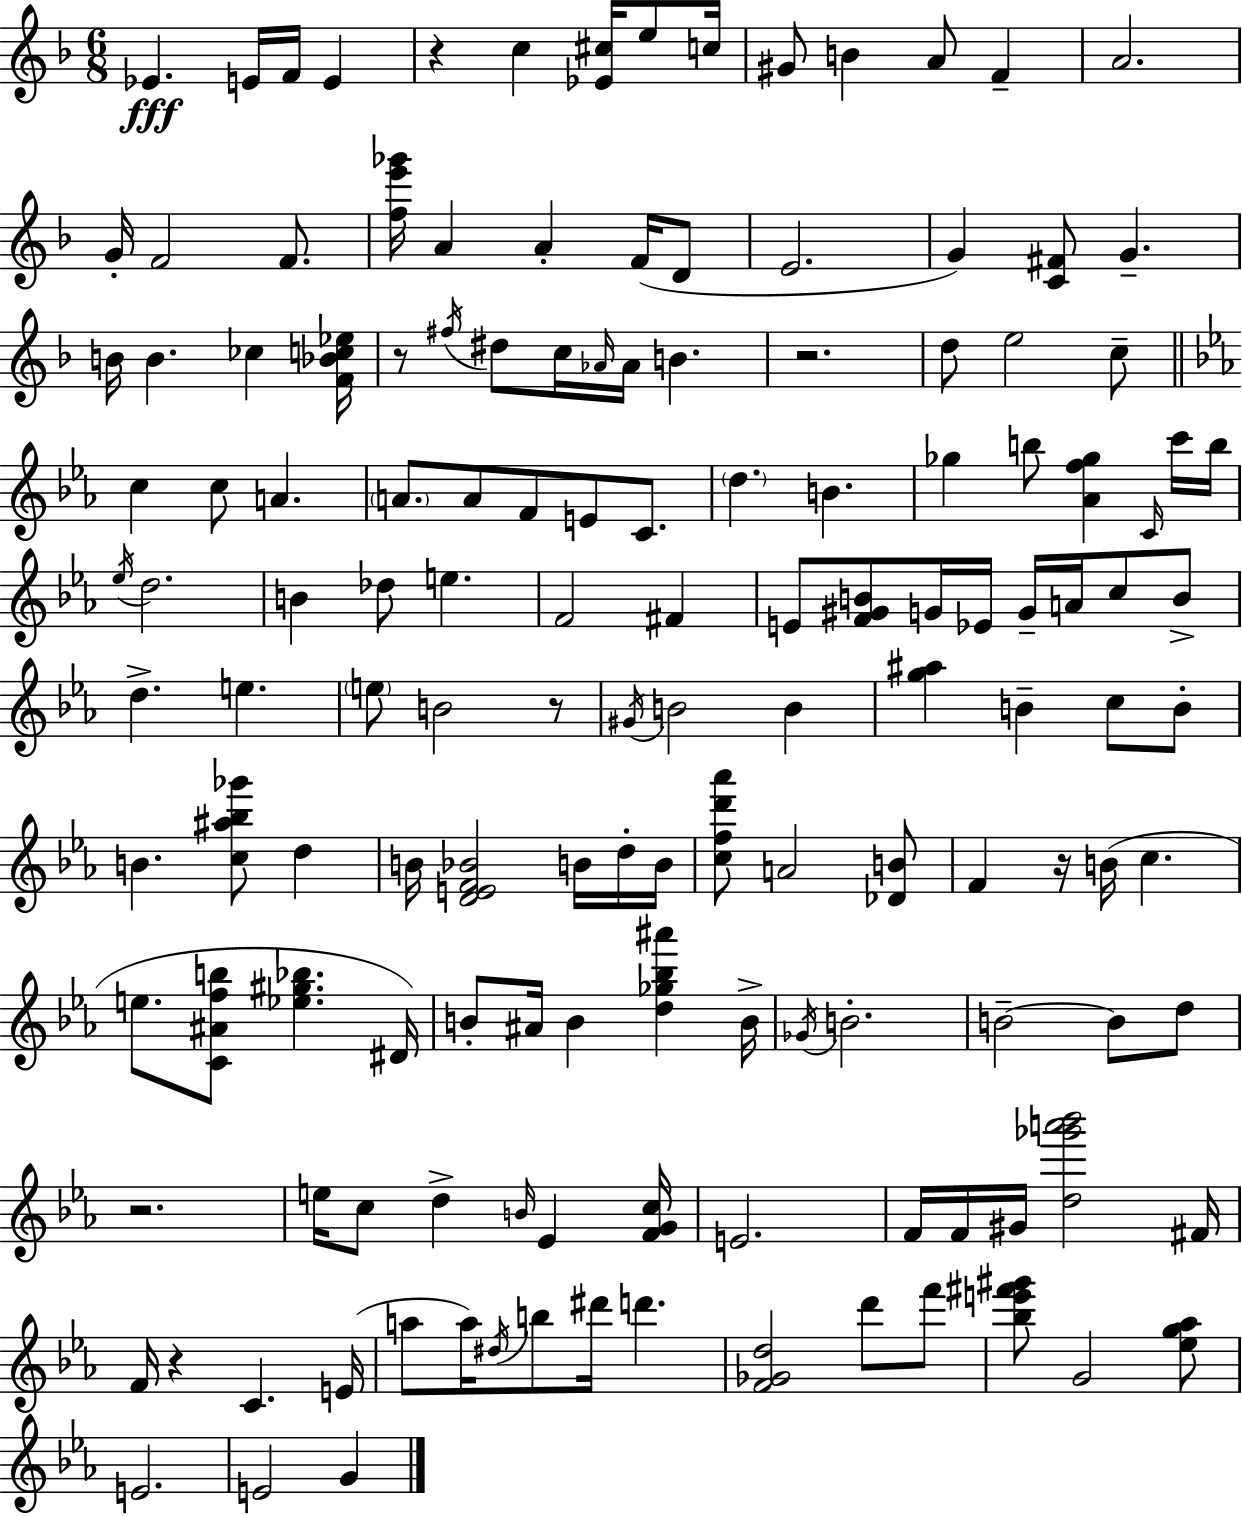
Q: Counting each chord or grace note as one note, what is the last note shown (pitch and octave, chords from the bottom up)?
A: G4